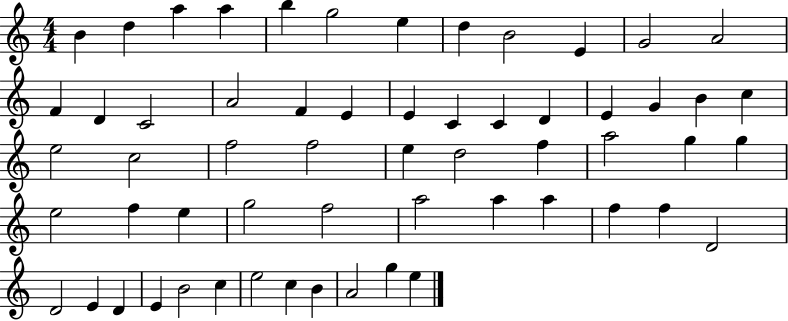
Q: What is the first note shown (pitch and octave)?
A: B4